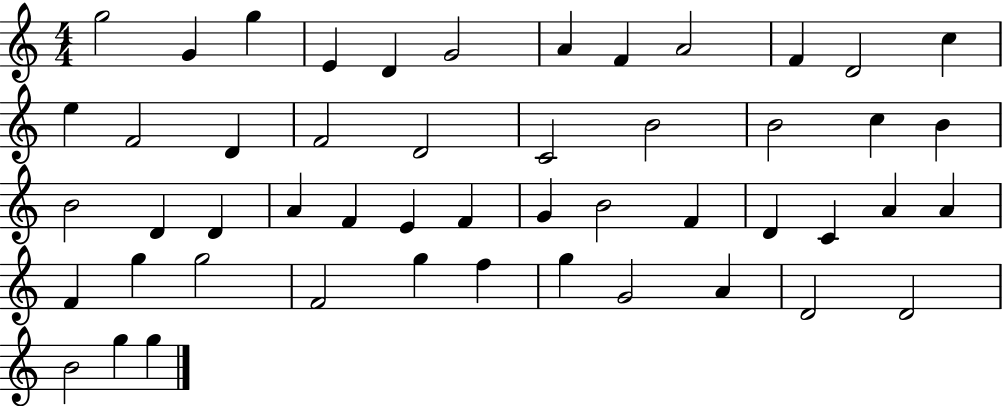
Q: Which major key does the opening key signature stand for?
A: C major